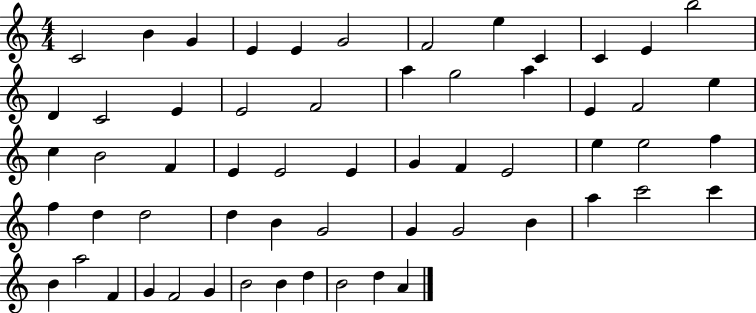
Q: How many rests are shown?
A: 0